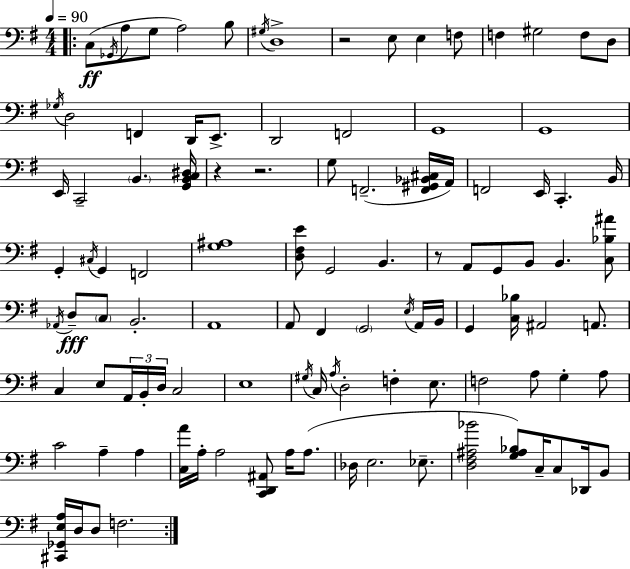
C3/e {Gb2/s} A3/e G3/e A3/h B3/e {G#3/s} D3/w R/h E3/e E3/q F3/e F3/q G#3/h F3/e D3/e {Gb3/s} D3/h F2/q D2/s E2/e. D2/h F2/h G2/w G2/w E2/s C2/h B2/q. [G2,B2,C3,D#3]/s R/q R/h. G3/e F2/h. [F2,G#2,Bb2,C#3]/s A2/s F2/h E2/s C2/q. B2/s G2/q {C#3/s} G2/q F2/h [G3,A#3]/w [D3,F#3,E4]/e G2/h B2/q. R/e A2/e G2/e B2/e B2/q. [C3,Bb3,A#4]/e {Ab2/s} D3/e C3/e B2/h. A2/w A2/e F#2/q G2/h {E3/s} A2/s B2/s G2/q [C3,Bb3]/s A#2/h A2/e. C3/q E3/e 3(A2/s B2/s D3/s) C3/h E3/w {G#3/s} C3/s {A3/s} D3/h F3/q E3/e. F3/h A3/e G3/q A3/e C4/h A3/q A3/q [C3,A4]/s A3/s A3/h [C2,D2,A#2]/e A3/s A3/e. Db3/s E3/h. Eb3/e. [D3,F#3,A#3,Bb4]/h [G3,A#3,Bb3]/e C3/s C3/e Db2/s B2/e [C#2,Gb2,E3,A3]/s D3/s D3/e F3/h.